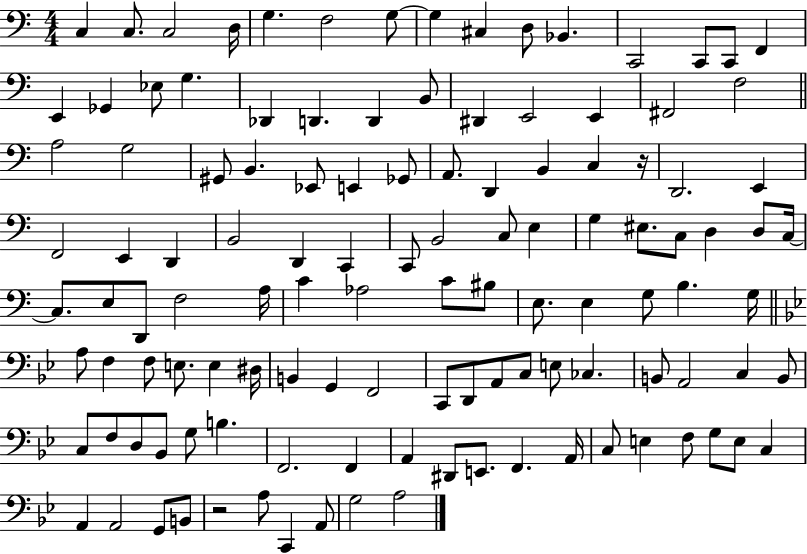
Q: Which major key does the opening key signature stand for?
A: C major